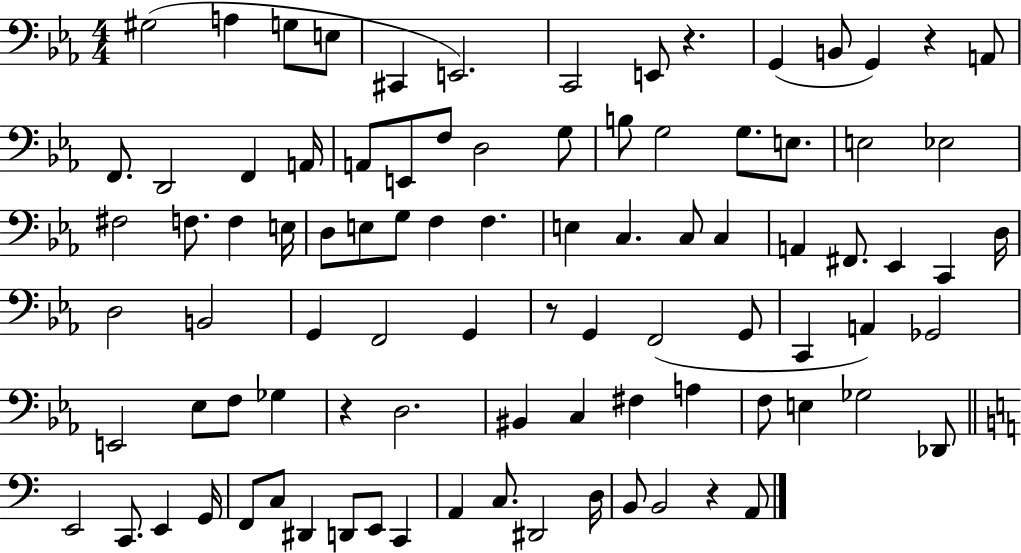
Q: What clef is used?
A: bass